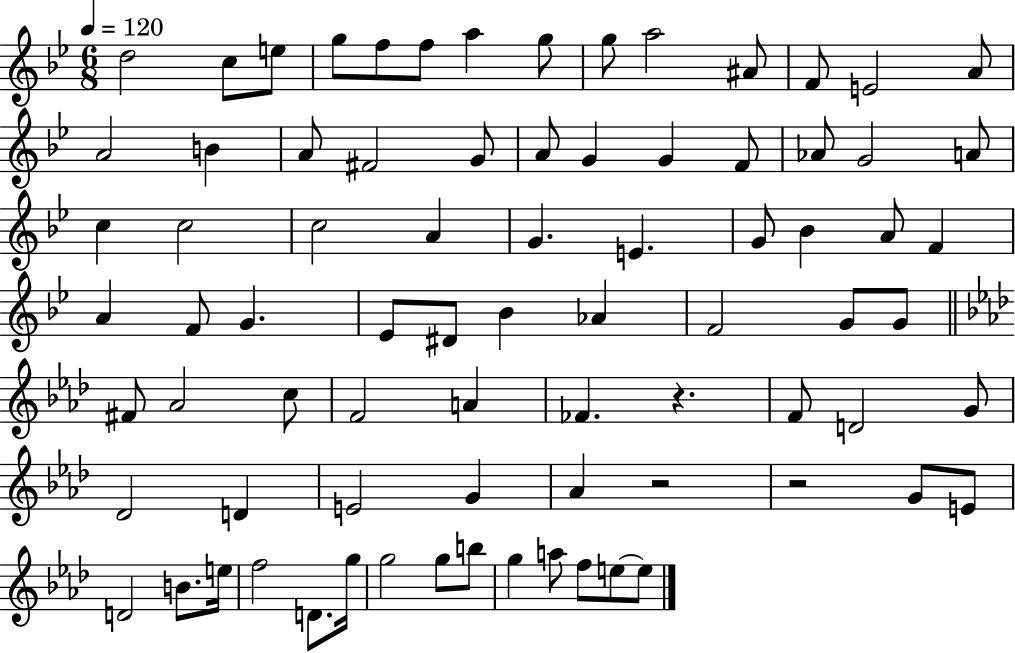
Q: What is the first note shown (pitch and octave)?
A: D5